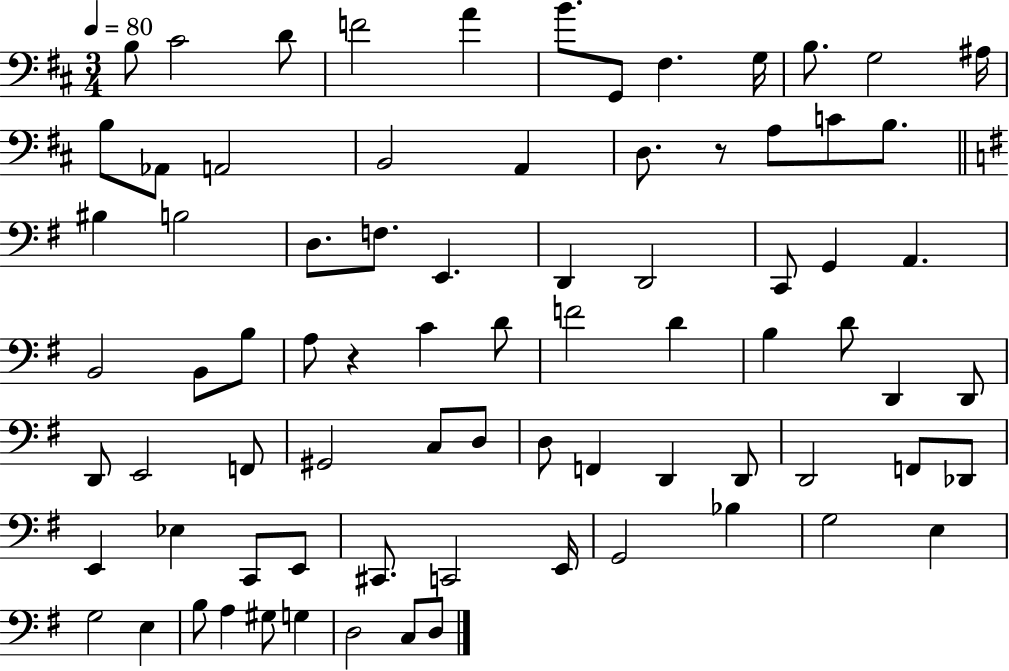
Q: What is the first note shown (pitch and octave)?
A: B3